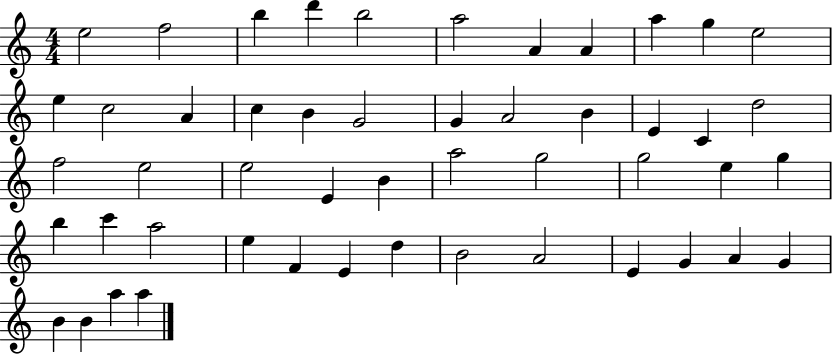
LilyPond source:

{
  \clef treble
  \numericTimeSignature
  \time 4/4
  \key c \major
  e''2 f''2 | b''4 d'''4 b''2 | a''2 a'4 a'4 | a''4 g''4 e''2 | \break e''4 c''2 a'4 | c''4 b'4 g'2 | g'4 a'2 b'4 | e'4 c'4 d''2 | \break f''2 e''2 | e''2 e'4 b'4 | a''2 g''2 | g''2 e''4 g''4 | \break b''4 c'''4 a''2 | e''4 f'4 e'4 d''4 | b'2 a'2 | e'4 g'4 a'4 g'4 | \break b'4 b'4 a''4 a''4 | \bar "|."
}